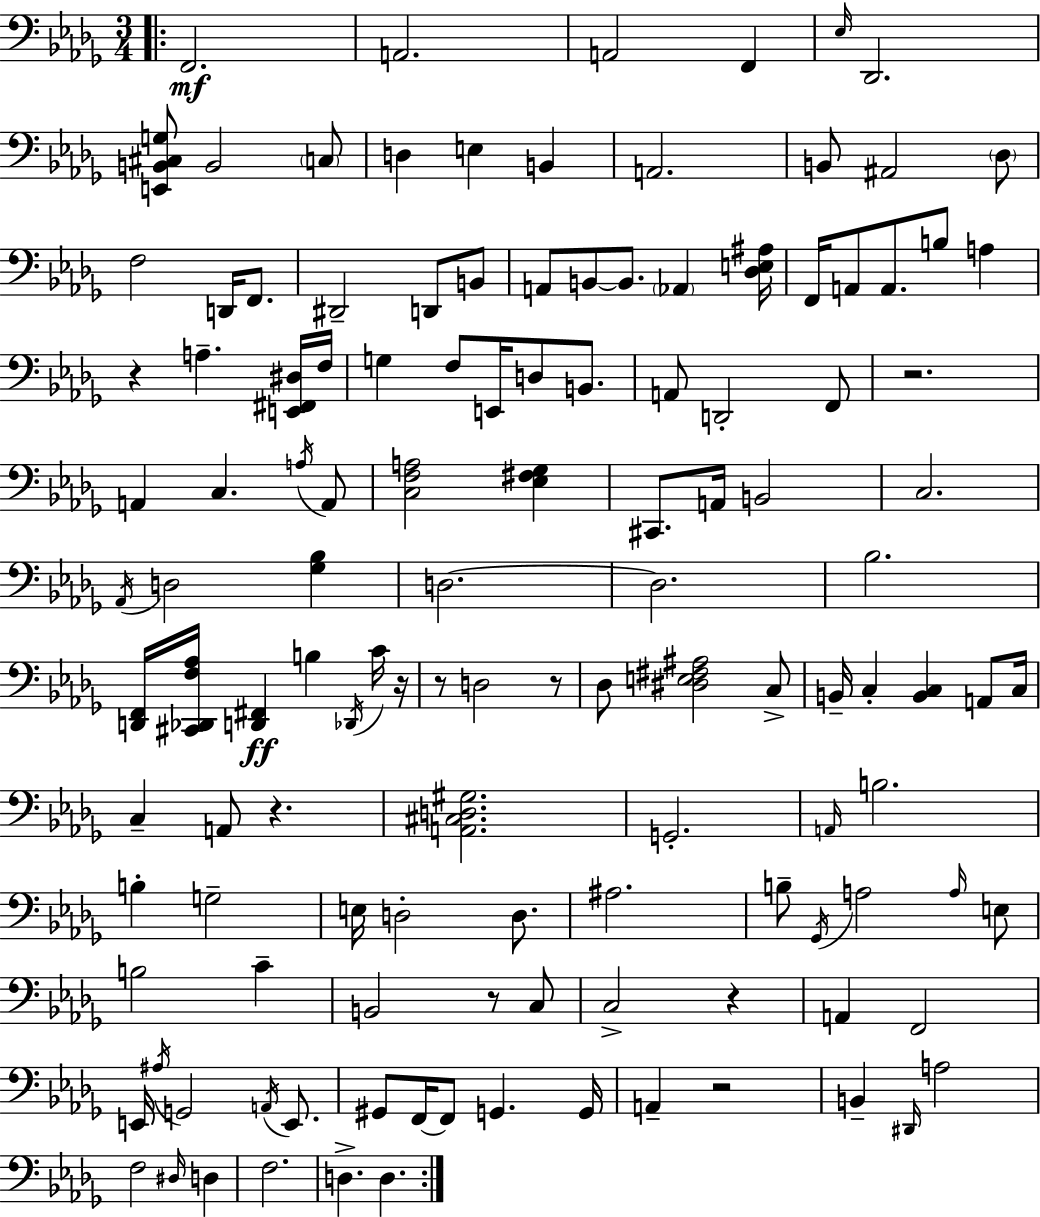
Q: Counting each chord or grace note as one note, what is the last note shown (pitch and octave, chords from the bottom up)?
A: D3